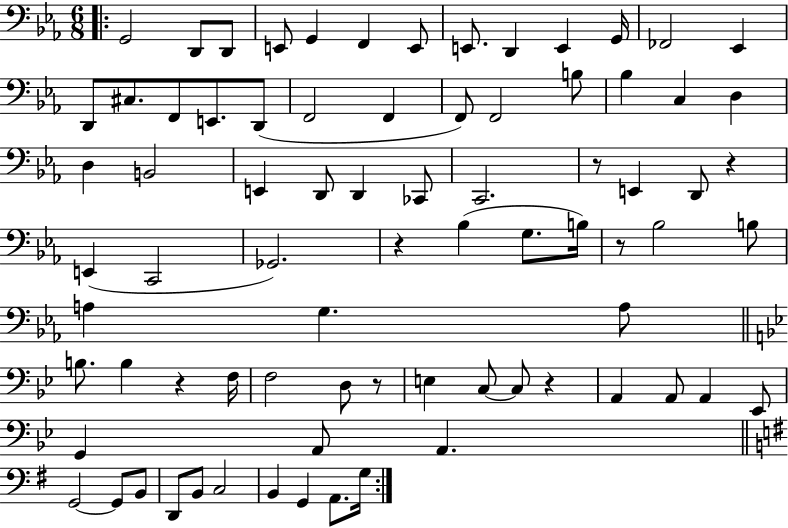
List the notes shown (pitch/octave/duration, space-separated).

G2/h D2/e D2/e E2/e G2/q F2/q E2/e E2/e. D2/q E2/q G2/s Fb2/h Eb2/q D2/e C#3/e. F2/e E2/e. D2/e F2/h F2/q F2/e F2/h B3/e Bb3/q C3/q D3/q D3/q B2/h E2/q D2/e D2/q Cb2/e C2/h. R/e E2/q D2/e R/q E2/q C2/h Gb2/h. R/q Bb3/q G3/e. B3/s R/e Bb3/h B3/e A3/q G3/q. A3/e B3/e. B3/q R/q F3/s F3/h D3/e R/e E3/q C3/e C3/e R/q A2/q A2/e A2/q Eb2/e G2/q A2/e A2/q. G2/h G2/e B2/e D2/e B2/e C3/h B2/q G2/q A2/e. G3/s